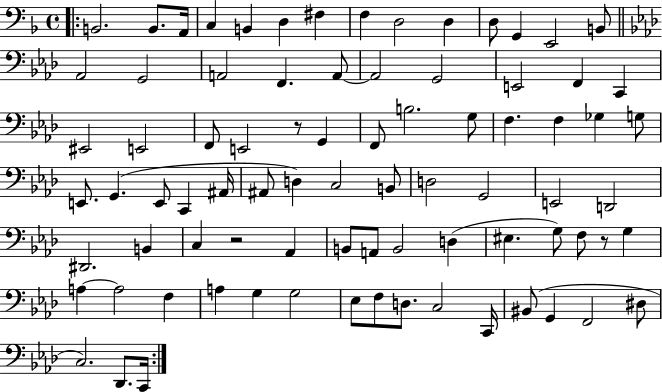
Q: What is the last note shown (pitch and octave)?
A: C2